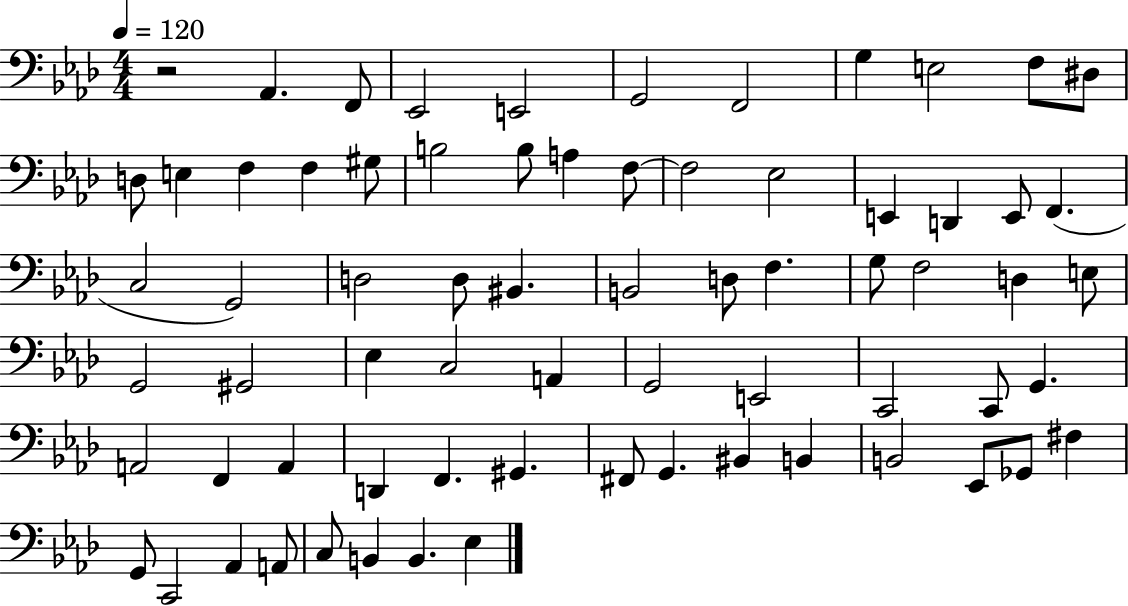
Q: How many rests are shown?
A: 1